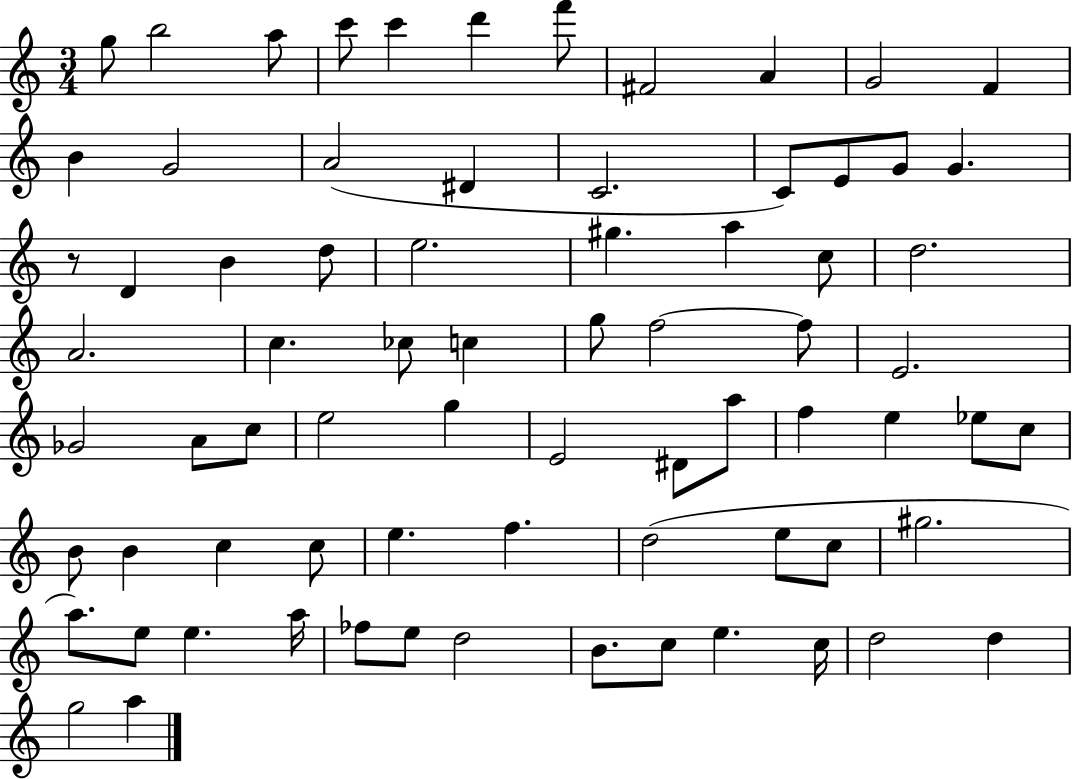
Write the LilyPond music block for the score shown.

{
  \clef treble
  \numericTimeSignature
  \time 3/4
  \key c \major
  g''8 b''2 a''8 | c'''8 c'''4 d'''4 f'''8 | fis'2 a'4 | g'2 f'4 | \break b'4 g'2 | a'2( dis'4 | c'2. | c'8) e'8 g'8 g'4. | \break r8 d'4 b'4 d''8 | e''2. | gis''4. a''4 c''8 | d''2. | \break a'2. | c''4. ces''8 c''4 | g''8 f''2~ f''8 | e'2. | \break ges'2 a'8 c''8 | e''2 g''4 | e'2 dis'8 a''8 | f''4 e''4 ees''8 c''8 | \break b'8 b'4 c''4 c''8 | e''4. f''4. | d''2( e''8 c''8 | gis''2. | \break a''8.) e''8 e''4. a''16 | fes''8 e''8 d''2 | b'8. c''8 e''4. c''16 | d''2 d''4 | \break g''2 a''4 | \bar "|."
}